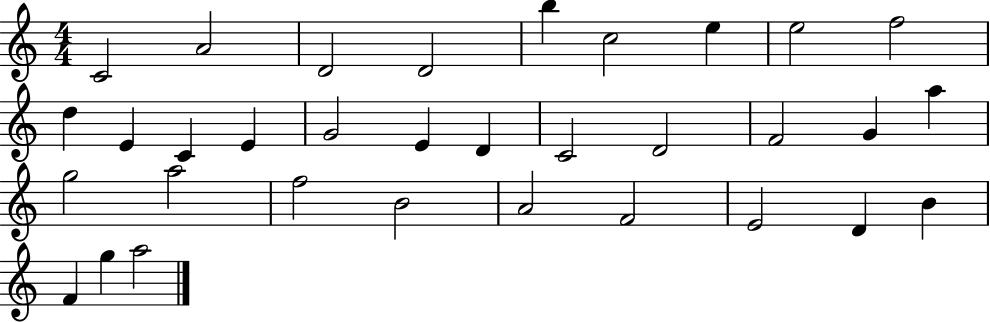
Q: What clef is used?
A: treble